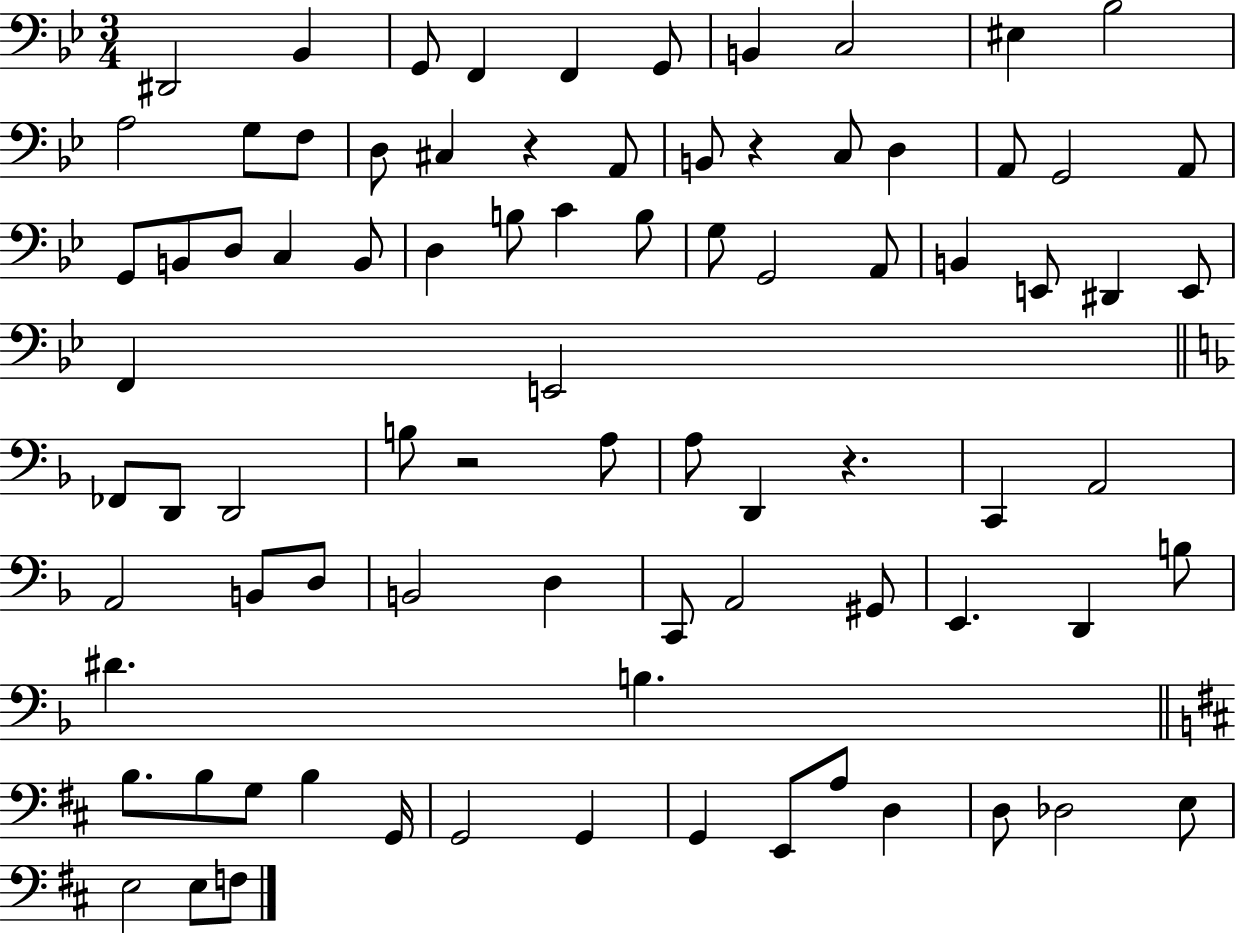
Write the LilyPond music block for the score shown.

{
  \clef bass
  \numericTimeSignature
  \time 3/4
  \key bes \major
  dis,2 bes,4 | g,8 f,4 f,4 g,8 | b,4 c2 | eis4 bes2 | \break a2 g8 f8 | d8 cis4 r4 a,8 | b,8 r4 c8 d4 | a,8 g,2 a,8 | \break g,8 b,8 d8 c4 b,8 | d4 b8 c'4 b8 | g8 g,2 a,8 | b,4 e,8 dis,4 e,8 | \break f,4 e,2 | \bar "||" \break \key d \minor fes,8 d,8 d,2 | b8 r2 a8 | a8 d,4 r4. | c,4 a,2 | \break a,2 b,8 d8 | b,2 d4 | c,8 a,2 gis,8 | e,4. d,4 b8 | \break dis'4. b4. | \bar "||" \break \key d \major b8. b8 g8 b4 g,16 | g,2 g,4 | g,4 e,8 a8 d4 | d8 des2 e8 | \break e2 e8 f8 | \bar "|."
}